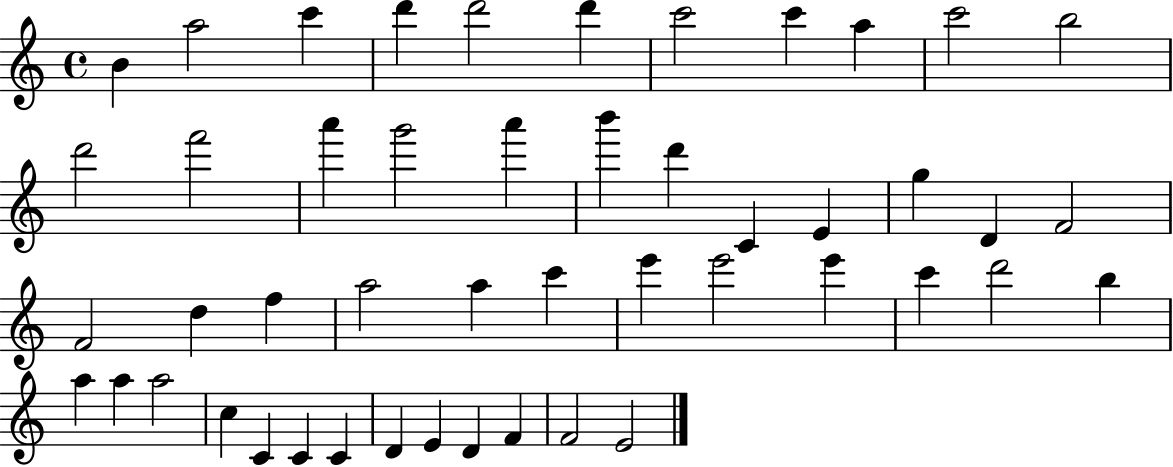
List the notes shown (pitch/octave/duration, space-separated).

B4/q A5/h C6/q D6/q D6/h D6/q C6/h C6/q A5/q C6/h B5/h D6/h F6/h A6/q G6/h A6/q B6/q D6/q C4/q E4/q G5/q D4/q F4/h F4/h D5/q F5/q A5/h A5/q C6/q E6/q E6/h E6/q C6/q D6/h B5/q A5/q A5/q A5/h C5/q C4/q C4/q C4/q D4/q E4/q D4/q F4/q F4/h E4/h